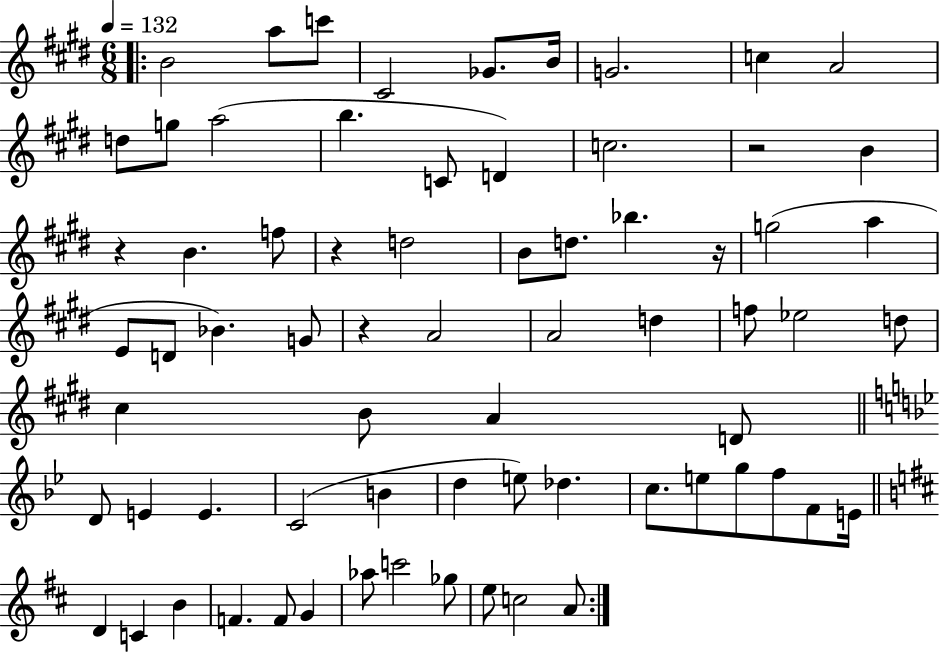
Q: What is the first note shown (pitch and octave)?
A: B4